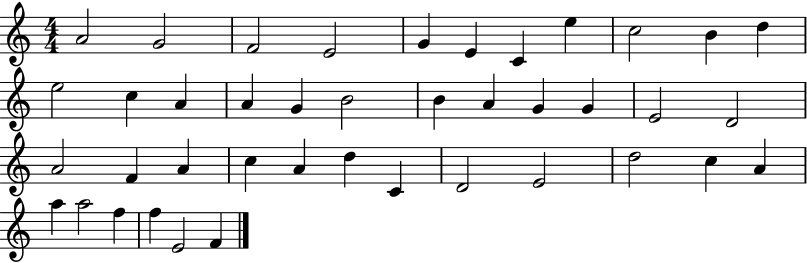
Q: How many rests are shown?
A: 0